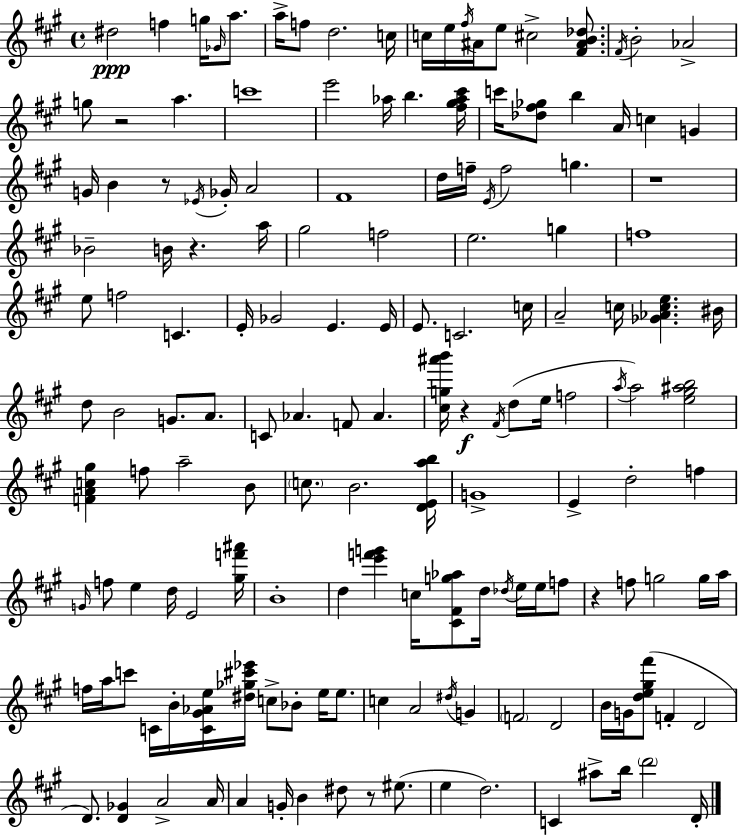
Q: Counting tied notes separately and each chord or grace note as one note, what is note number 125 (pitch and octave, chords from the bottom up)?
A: A4